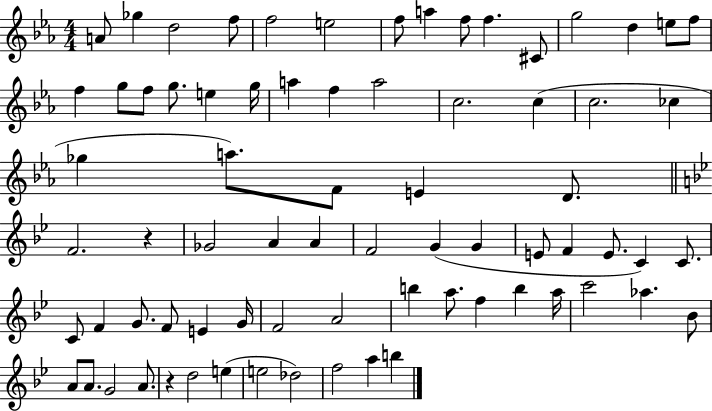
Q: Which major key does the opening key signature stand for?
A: Eb major